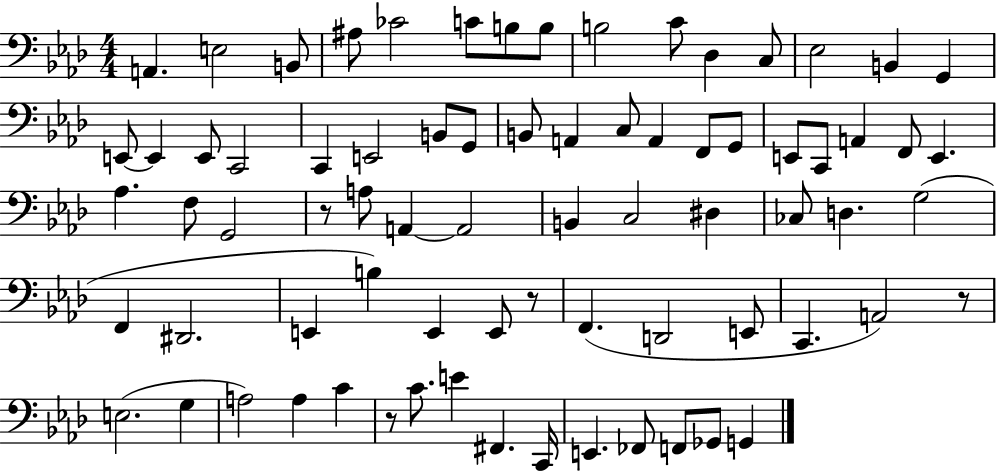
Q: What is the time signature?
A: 4/4